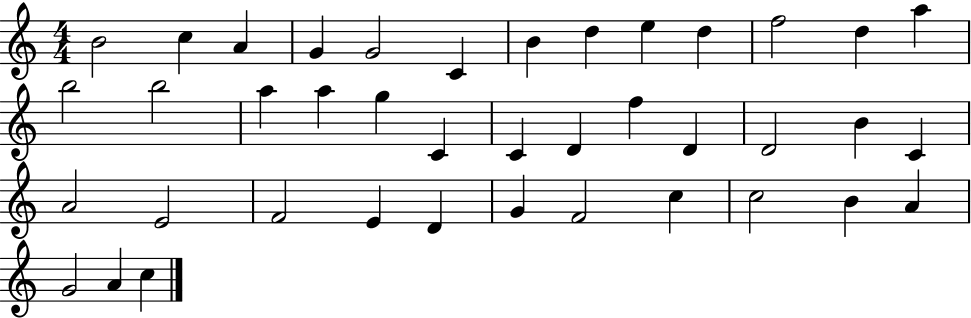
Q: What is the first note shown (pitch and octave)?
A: B4